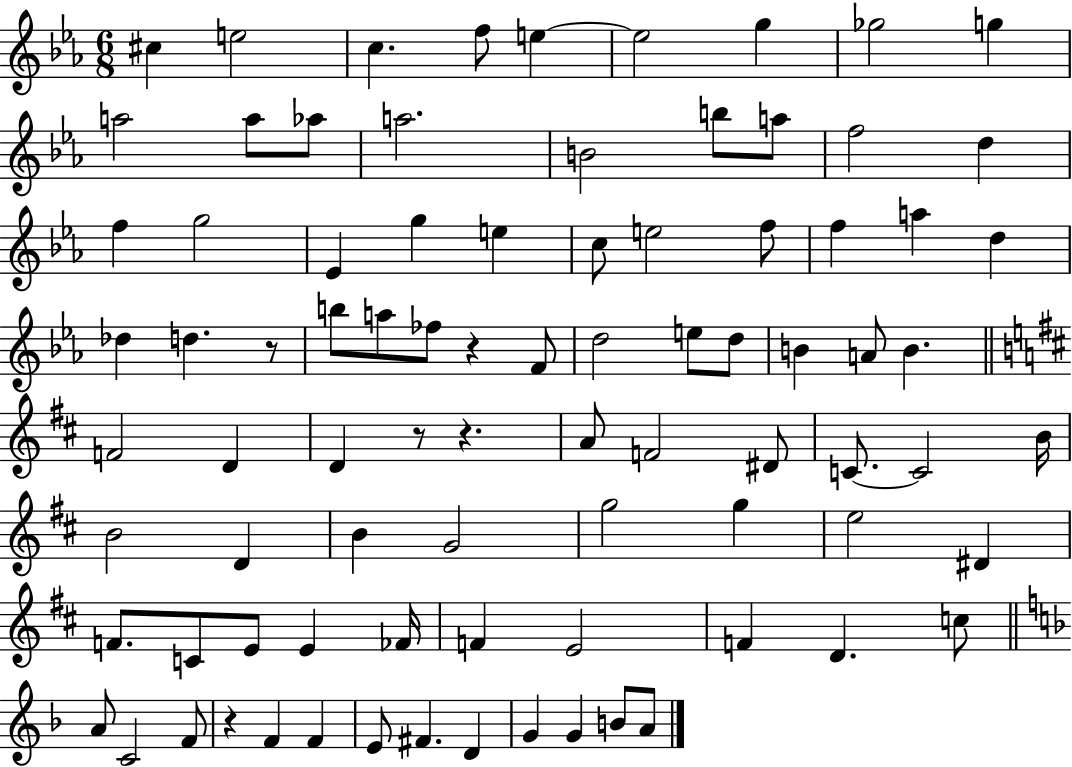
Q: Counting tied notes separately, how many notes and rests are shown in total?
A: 85